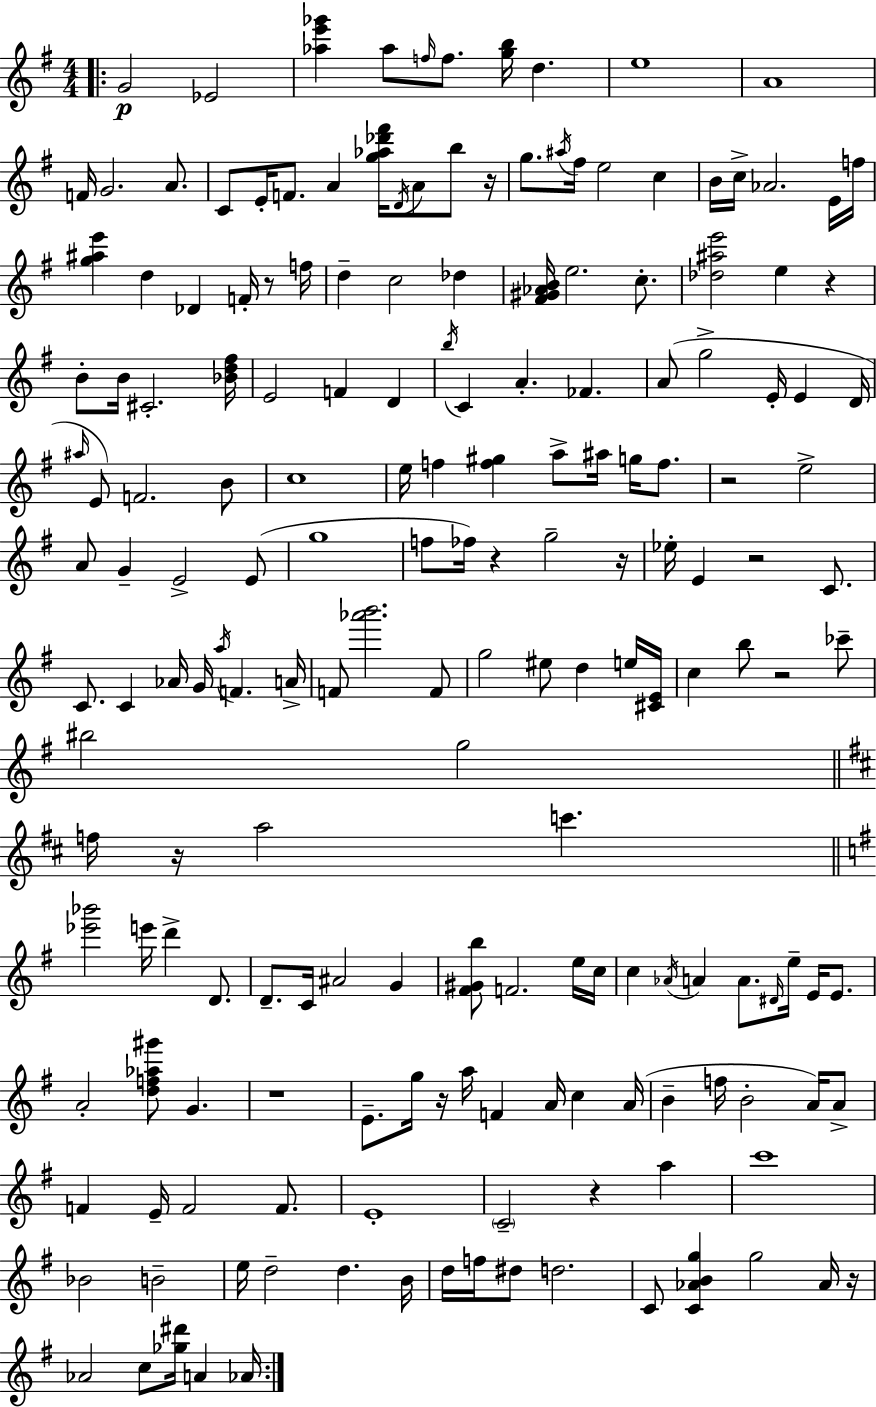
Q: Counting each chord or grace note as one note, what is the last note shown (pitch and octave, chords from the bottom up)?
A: Ab4